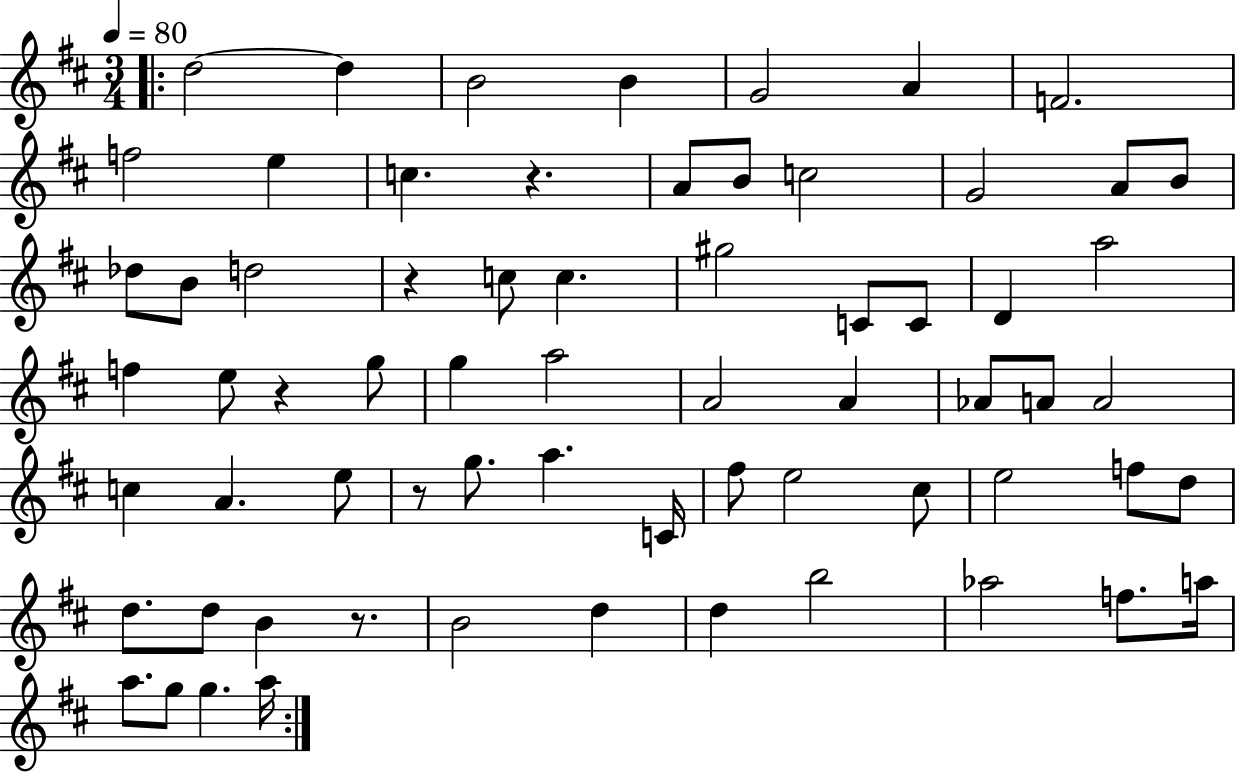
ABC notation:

X:1
T:
M:3/4
L:1/8
Q:1/4=80
K:D
|: d4- d2 | B4 B2 | G4 A2 | =F6 |
=f4 e2 | =c3 z3 | A B =c4 | G4 A B |
_d B =d4 | z2 =c =c3 | ^g4 =C =C | D2 a4 |
=f2 e z2 g | g2 a4 | A4 A2 | _A =A =A4 |
=c2 A3 e | z g3/2 a3 =C/2 | f e4 c | e4 =f d |
d3/2 d B2 z3/2 | B4 d2 | d2 b4 | _a4 =f3/2 =a/2 |
a3/2 g g3 a/2 :|